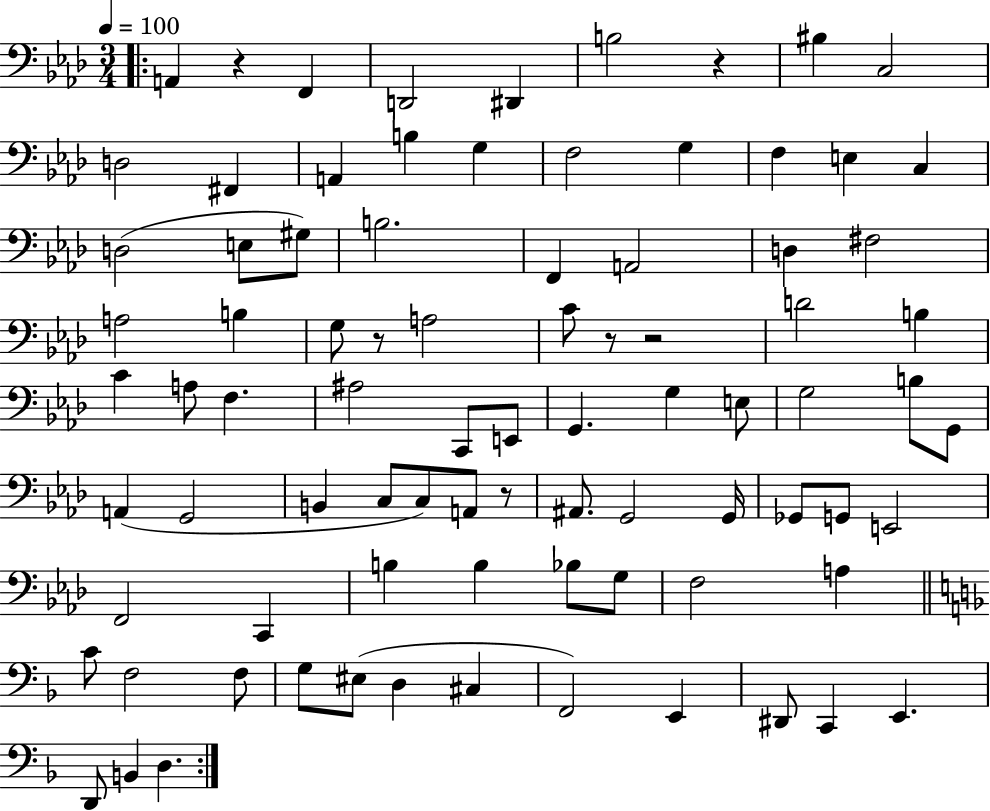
{
  \clef bass
  \numericTimeSignature
  \time 3/4
  \key aes \major
  \tempo 4 = 100
  \repeat volta 2 { \bar ".|:" a,4 r4 f,4 | d,2 dis,4 | b2 r4 | bis4 c2 | \break d2 fis,4 | a,4 b4 g4 | f2 g4 | f4 e4 c4 | \break d2( e8 gis8) | b2. | f,4 a,2 | d4 fis2 | \break a2 b4 | g8 r8 a2 | c'8 r8 r2 | d'2 b4 | \break c'4 a8 f4. | ais2 c,8 e,8 | g,4. g4 e8 | g2 b8 g,8 | \break a,4( g,2 | b,4 c8 c8) a,8 r8 | ais,8. g,2 g,16 | ges,8 g,8 e,2 | \break f,2 c,4 | b4 b4 bes8 g8 | f2 a4 | \bar "||" \break \key f \major c'8 f2 f8 | g8 eis8( d4 cis4 | f,2) e,4 | dis,8 c,4 e,4. | \break d,8 b,4 d4. | }
}